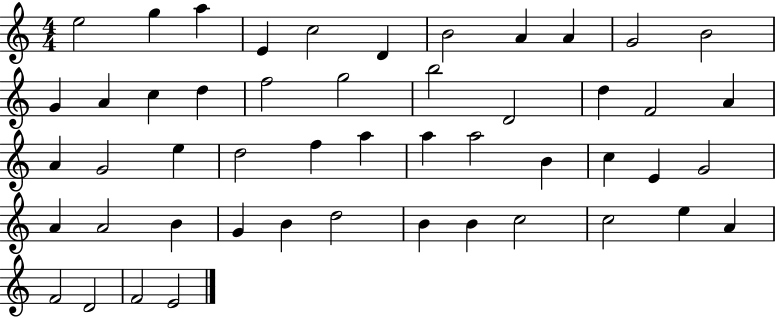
{
  \clef treble
  \numericTimeSignature
  \time 4/4
  \key c \major
  e''2 g''4 a''4 | e'4 c''2 d'4 | b'2 a'4 a'4 | g'2 b'2 | \break g'4 a'4 c''4 d''4 | f''2 g''2 | b''2 d'2 | d''4 f'2 a'4 | \break a'4 g'2 e''4 | d''2 f''4 a''4 | a''4 a''2 b'4 | c''4 e'4 g'2 | \break a'4 a'2 b'4 | g'4 b'4 d''2 | b'4 b'4 c''2 | c''2 e''4 a'4 | \break f'2 d'2 | f'2 e'2 | \bar "|."
}